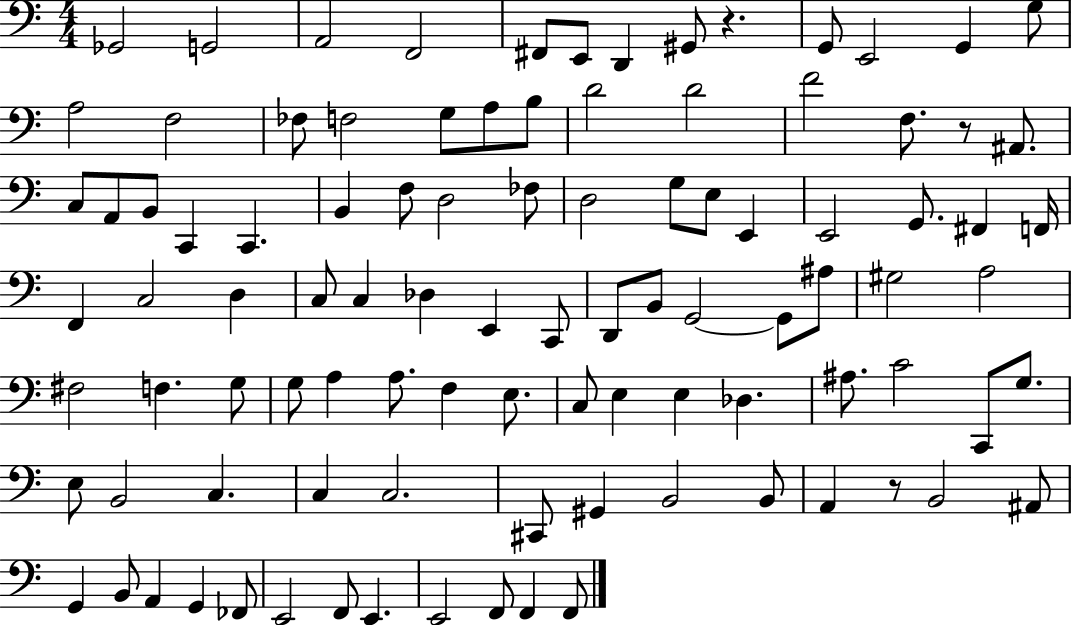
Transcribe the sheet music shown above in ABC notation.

X:1
T:
M:4/4
L:1/8
K:C clef=bass
_G,,4 =G,,4 | A,,4 F,,4 | ^F,, E,, D,,2 ^G,, z3 | G,, E,,4 G,,2 G, |
A,4 F,4 | _F, =F,4 G, A, B, | D4 D4 | F4 F,3/2 z ^A,,3/2 |
C, A,, B,, C,,2 C,,3 | B,,2 F, D,4 _F, | D,4 G, E, E,,2 | E,,4 G,,3/2 ^F,,2 =F,,/2 |
F,,2 C,4 D,2 | C, C,2 _D,2 E,,2 C,, | D,, B,, G,,4- G,, ^A, | ^G,4 A,4 |
^F,4 =F,3 G, | G, A,2 A,3/2 F,2 E,3/2 | C, E,2 E,2 _D,3 | ^A,3/2 C4 C,, G,3/2 |
E, B,,4 C,3 | C,2 C,6 | ^C,, ^G,,2 B,,4 B,, | A,,2 z B,,4 ^A,, |
G,,2 B,, A,,2 G,,2 _F,, | E,,4 F,, E,,3 | E,,4 F,, F,,2 F,, |]